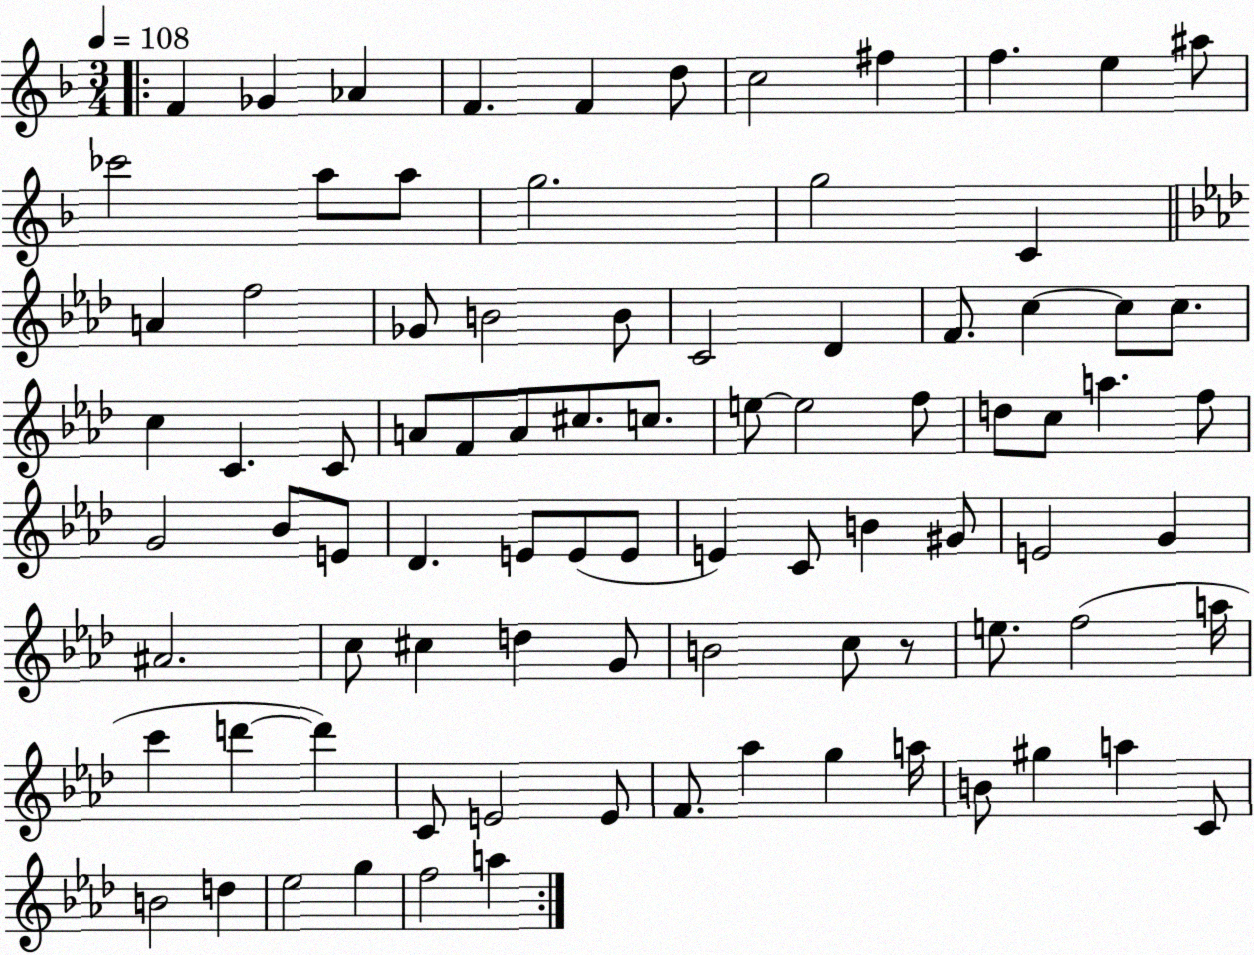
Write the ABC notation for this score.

X:1
T:
M:3/4
L:1/8
Q:1/4=108
K:F
|: F2 _G2 _A2 | F3 F2 d | c4 ^f2 | f3 e2 ^a |
_c'4 a a | g6 | g4 C2 ||
K:Ab
=A2 f4 | _G =B4 =B | C4 D2 | F3/2 c2- c c3/2 |
c2 C3 C | =A F =A ^c3/2 =c3/2 | =e- =e4 f | =d c =a3 f |
G4 B =E | D3 =E (=E =E | =E2) C =B2 ^G | =E4 G2 |
^A6 | c ^c2 =d2 G | =B4 c z | =e3/2 (f4 =a/2 |
c'2 =d'2- =d'2) | C =E4 =E | F3/2 a2 g2 =a/2 | =B ^g2 =a2 C |
=B4 =d2 | e4 g2 | f4 =a2 :|